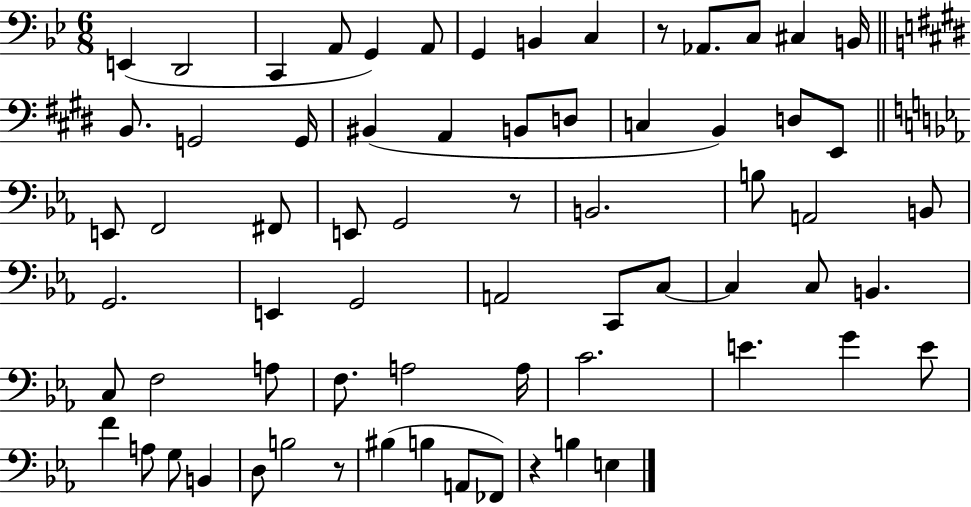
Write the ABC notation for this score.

X:1
T:
M:6/8
L:1/8
K:Bb clef=bass
(=E,,2 D,,4 | C,,2 A,, G,,2) A,, | G,,2 =B,,2 C,2 | z _A,,3/2 C, ^C,2 =B,,/2 ||
K:E clef=bass
B,,3/2 =G,,4 =G,,/2 | (^B,,2 A,,2 =B,, =D, | =C,2 B,,2) =D, E,, ||
K:Cm clef=bass
=E,, F,,4 ^F,, | =E,, G,,4 z | =B,,6 | =B, =A,,4 =B,, |
G,,6 | =E,,2 G,,4 | =A,,4 C,, C,- | C,2 C, =B,,3 |
C, F,4 =A, | F,3/2 =A,4 =A,/2 | C6 | =E3 G2 =E |
F2 =A, G, =B,,2 | D, =B,4 z | (^B,2 =B,2 =A,, _F,,) | z2 =B,2 =E,2 |]